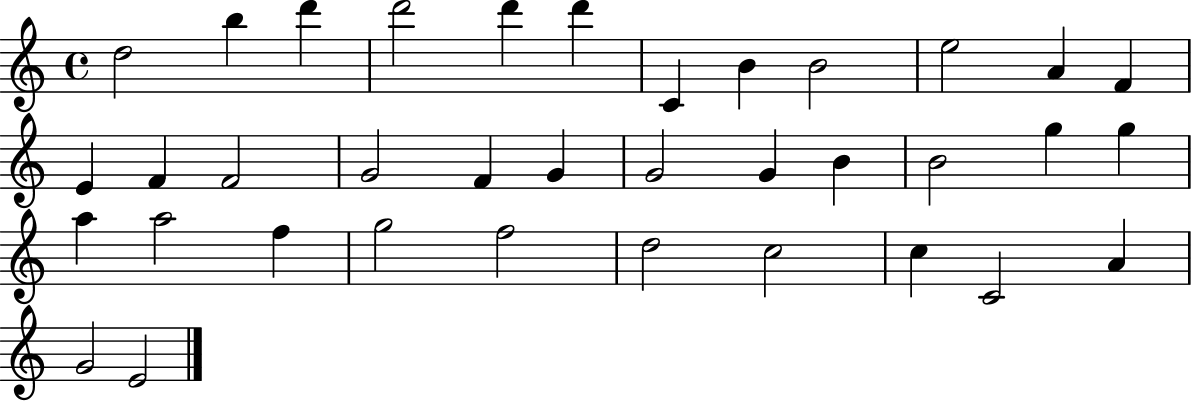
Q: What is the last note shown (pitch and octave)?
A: E4